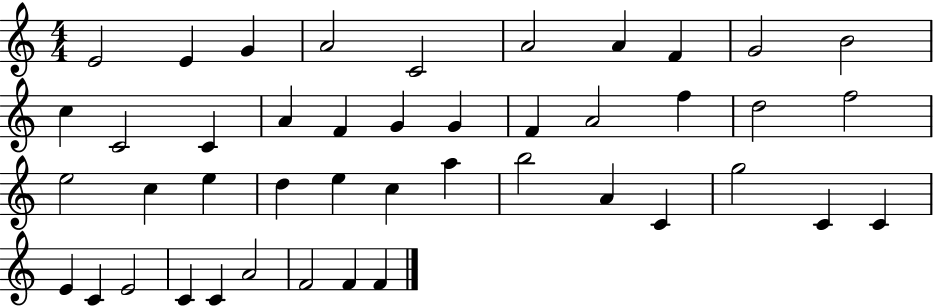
{
  \clef treble
  \numericTimeSignature
  \time 4/4
  \key c \major
  e'2 e'4 g'4 | a'2 c'2 | a'2 a'4 f'4 | g'2 b'2 | \break c''4 c'2 c'4 | a'4 f'4 g'4 g'4 | f'4 a'2 f''4 | d''2 f''2 | \break e''2 c''4 e''4 | d''4 e''4 c''4 a''4 | b''2 a'4 c'4 | g''2 c'4 c'4 | \break e'4 c'4 e'2 | c'4 c'4 a'2 | f'2 f'4 f'4 | \bar "|."
}